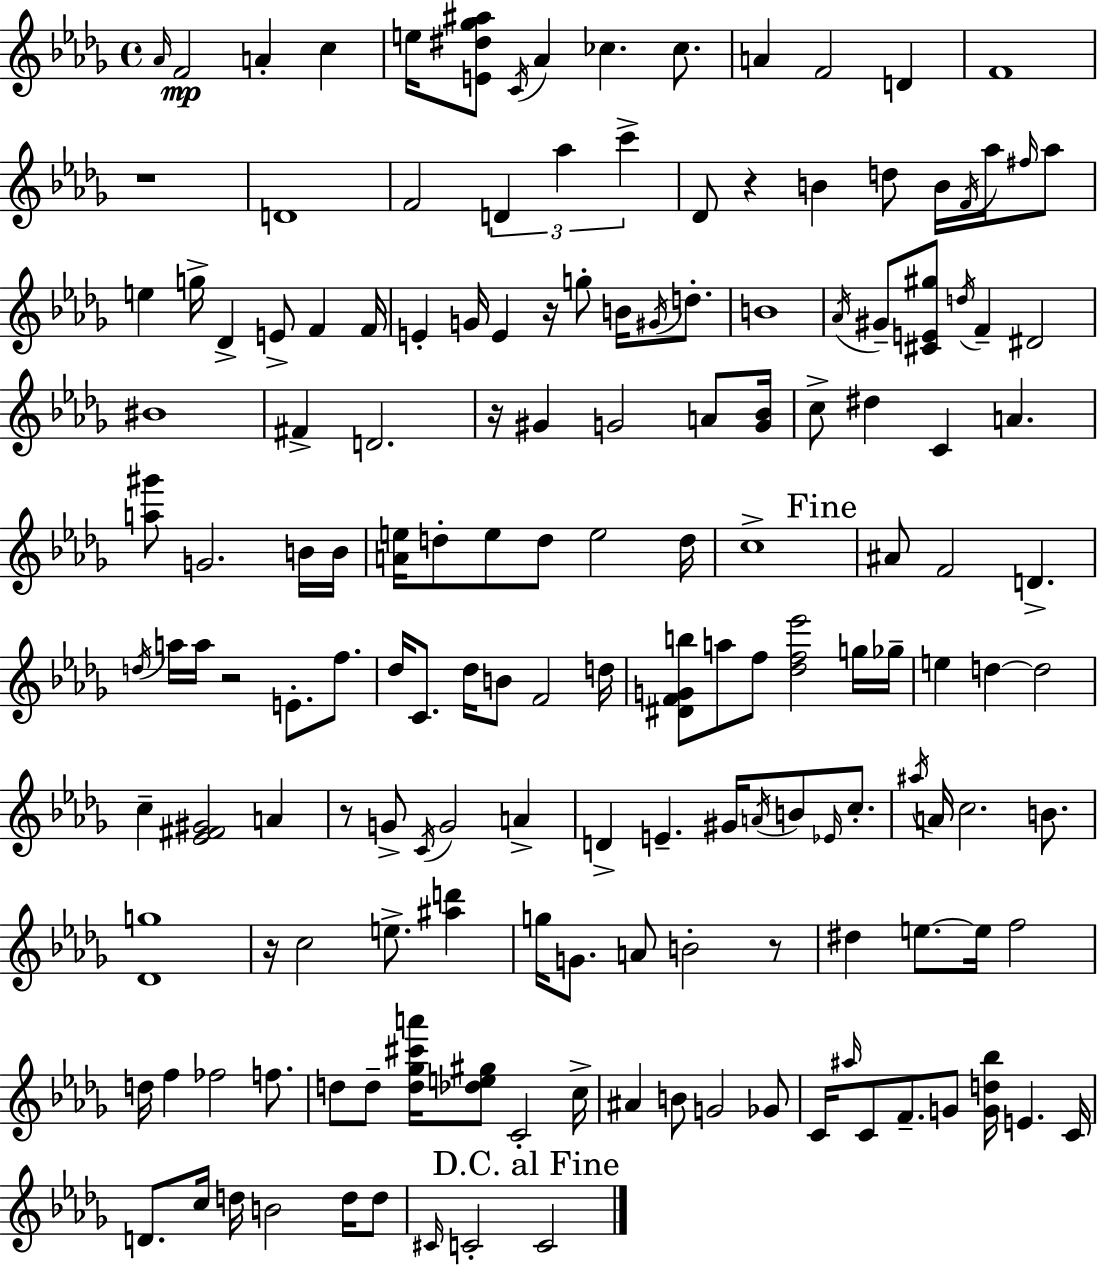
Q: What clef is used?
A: treble